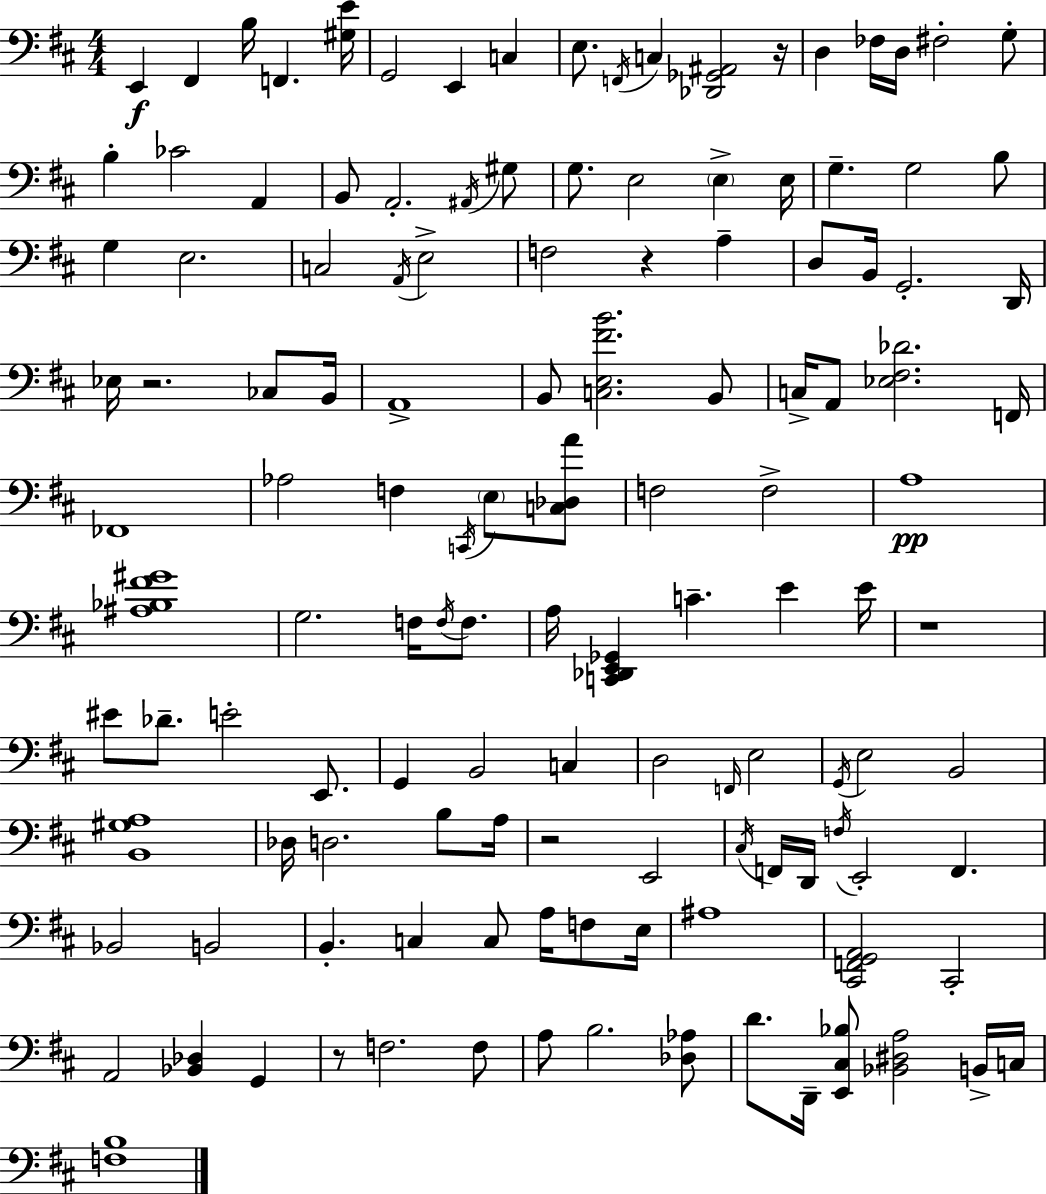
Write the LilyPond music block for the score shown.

{
  \clef bass
  \numericTimeSignature
  \time 4/4
  \key d \major
  e,4\f fis,4 b16 f,4. <gis e'>16 | g,2 e,4 c4 | e8. \acciaccatura { f,16 } c4 <des, ges, ais,>2 r16 | d4 fes16 d16 fis2-. g8-. | \break b4-. ces'2 a,4 | b,8 a,2.-. \acciaccatura { ais,16 } gis8 | g8. e2 \parenthesize e4-> e16 | g4.-- g2 b8 | \break g4 e2. | c2 \acciaccatura { a,16 } e2-> | f2 r4 a4-- | d8 b,16 g,2.-. d,16 | \break ees16 r2. ces8 b,16 | a,1-> | b,8 <c e fis' b'>2. b,8 | c16-> a,8 <ees fis des'>2. f,16 | \break fes,1 | aes2 f4 \acciaccatura { c,16 } \parenthesize e8 <c des a'>8 | f2 f2-> | a1\pp | \break <ais bes fis' gis'>1 | g2. f16 \acciaccatura { f16 } f8. | a16 <c, des, e, ges,>4 c'4.-- e'4 e'16 | r1 | \break eis'8 des'8.-- e'2-. e,8. | g,4 b,2 c4 | d2 \grace { f,16 } e2 | \acciaccatura { g,16 } e2 b,2 | \break <b, gis a>1 | des16 d2. b8 a16 | r2 e,2 | \acciaccatura { cis16 } f,16 d,16 \acciaccatura { f16 } e,2-. f,4. | \break bes,2 b,2 | b,4.-. c4 c8 a16 f8 e16 | ais1 | <cis, f, g, a,>2 cis,2-. | \break a,2 <bes, des>4 g,4 | r8 f2. f8 | a8 b2. <des aes>8 | d'8. d,16-- <e, cis bes>8 <bes, dis a>2 b,16-> c16 | \break <f b>1 | \bar "|."
}